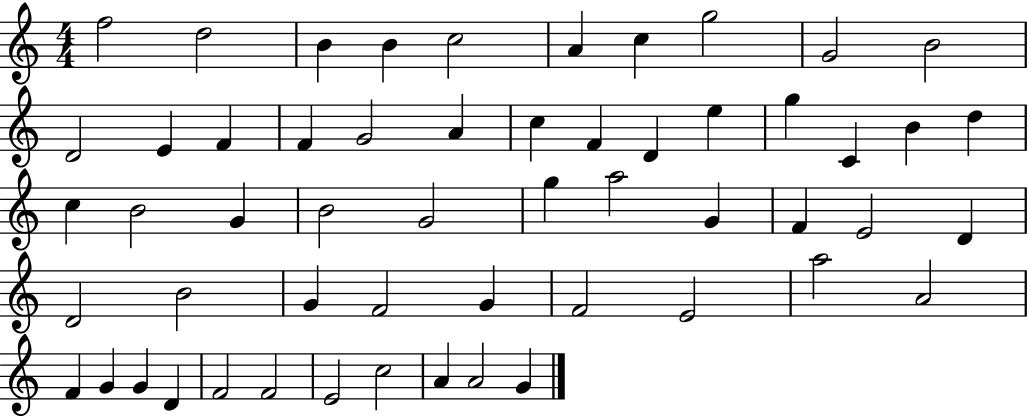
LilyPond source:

{
  \clef treble
  \numericTimeSignature
  \time 4/4
  \key c \major
  f''2 d''2 | b'4 b'4 c''2 | a'4 c''4 g''2 | g'2 b'2 | \break d'2 e'4 f'4 | f'4 g'2 a'4 | c''4 f'4 d'4 e''4 | g''4 c'4 b'4 d''4 | \break c''4 b'2 g'4 | b'2 g'2 | g''4 a''2 g'4 | f'4 e'2 d'4 | \break d'2 b'2 | g'4 f'2 g'4 | f'2 e'2 | a''2 a'2 | \break f'4 g'4 g'4 d'4 | f'2 f'2 | e'2 c''2 | a'4 a'2 g'4 | \break \bar "|."
}